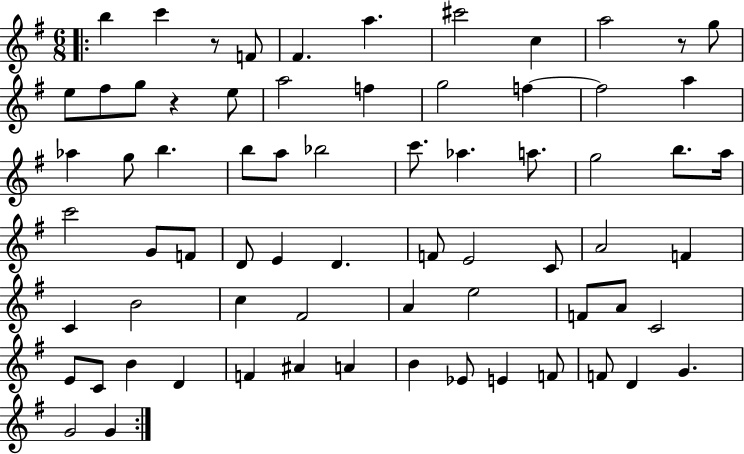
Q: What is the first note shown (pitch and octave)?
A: B5